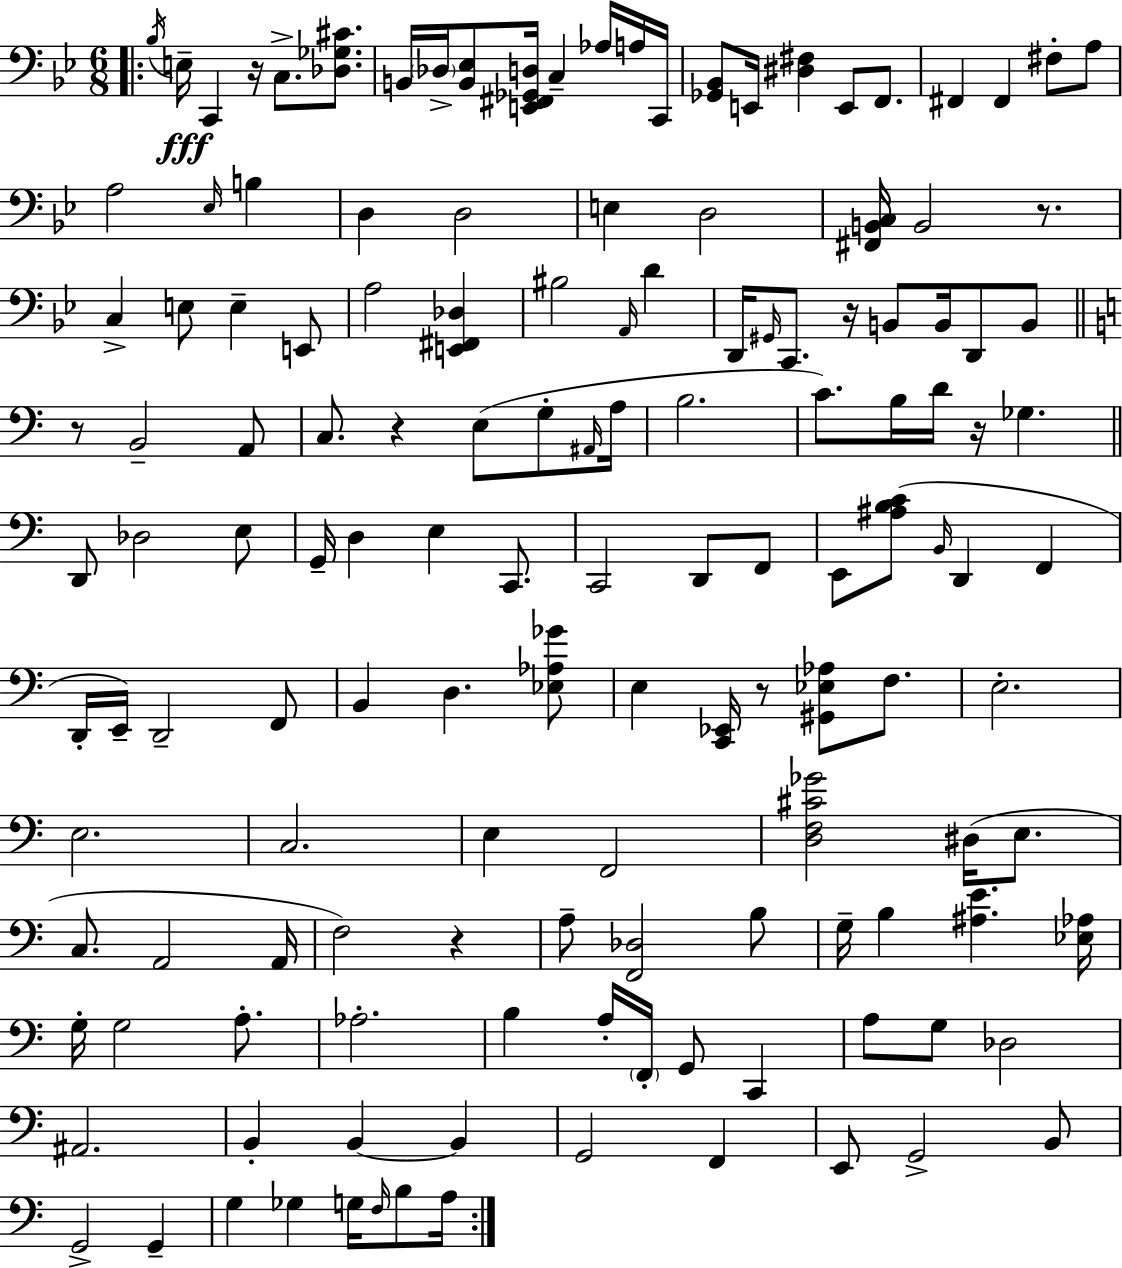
{Bb3/s} E3/s C2/q R/s C3/e. [Db3,Gb3,C#4]/e. B2/s Db3/s [B2,Eb3]/e [E2,F#2,Gb2,D3]/s C3/q Ab3/s A3/s C2/s [Gb2,Bb2]/e E2/s [D#3,F#3]/q E2/e F2/e. F#2/q F#2/q F#3/e A3/e A3/h {Eb3/s} B3/q D3/q D3/h E3/q D3/h [F#2,B2,C3]/s B2/h R/e. C3/q E3/e E3/q E2/e A3/h [E2,F#2,Db3]/q B#3/h {A2/s} D4/q D2/s {G#2/s} C2/e. R/s B2/e B2/s D2/e B2/e R/e B2/h A2/e C3/e. R/q E3/e G3/e {A#2/s} A3/s B3/h. C4/e. B3/s D4/s R/s Gb3/q. D2/e Db3/h E3/e G2/s D3/q E3/q C2/e. C2/h D2/e F2/e E2/e [A#3,B3,C4]/e {B2/s} D2/q F2/q D2/s E2/s D2/h F2/e B2/q D3/q. [Eb3,Ab3,Gb4]/e E3/q [C2,Eb2]/s R/e [G#2,Eb3,Ab3]/e F3/e. E3/h. E3/h. C3/h. E3/q F2/h [D3,F3,C#4,Gb4]/h D#3/s E3/e. C3/e. A2/h A2/s F3/h R/q A3/e [F2,Db3]/h B3/e G3/s B3/q [A#3,E4]/q. [Eb3,Ab3]/s G3/s G3/h A3/e. Ab3/h. B3/q A3/s F2/s G2/e C2/q A3/e G3/e Db3/h A#2/h. B2/q B2/q B2/q G2/h F2/q E2/e G2/h B2/e G2/h G2/q G3/q Gb3/q G3/s {F3/s} B3/e A3/s